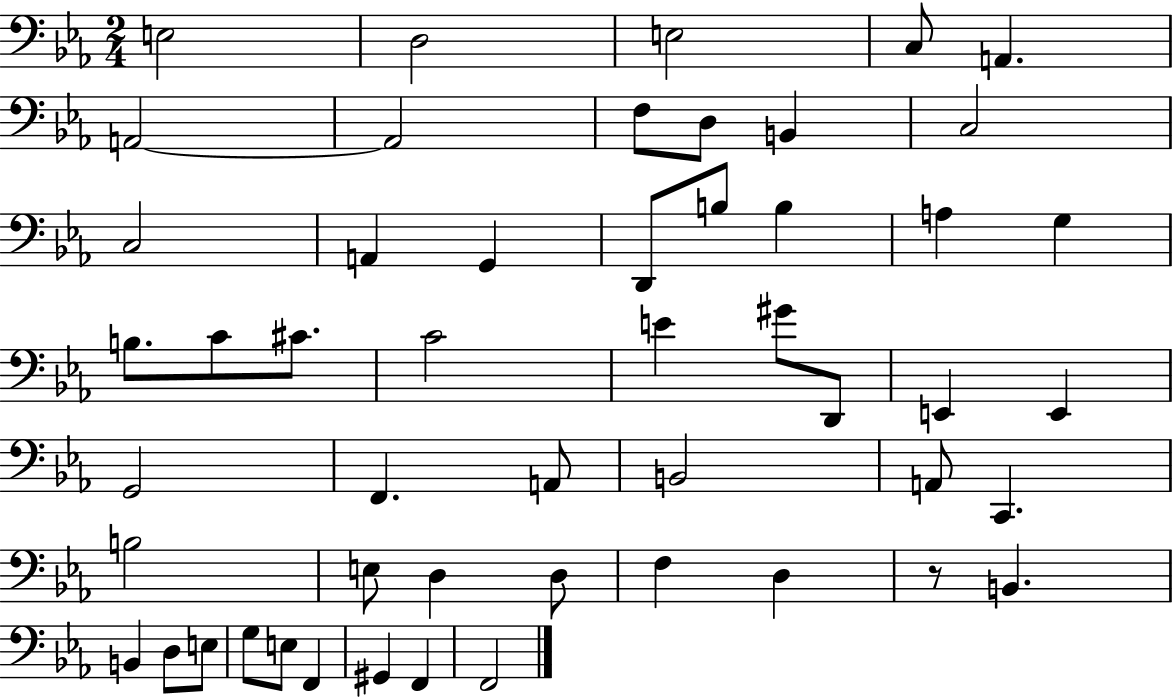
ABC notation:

X:1
T:
M:2/4
L:1/8
K:Eb clef=bass
=E,4 | D,4 | =E,4 | C, =A,,3 |
=A,,4- | =A,,4 | F, D, =B,,2 | C,4 |
C,4 | =A,,2 G,,2 | D,, =B, =B,2 | =A,2 G,2 |
=B,3/2 C ^C3/2 | C4 | =E2 ^G D,, | =E,,2 =E,,2 |
G,,4 | F,,3 =A,, | =B,,4 | =A,, C,,3 |
=B,4 | =E, D,2 D, | F,2 D,2 | z =B,,3 |
=B,,2 D, =E, | G, =E, F,,2 | ^G,,2 F,,2 | F,,4 |]